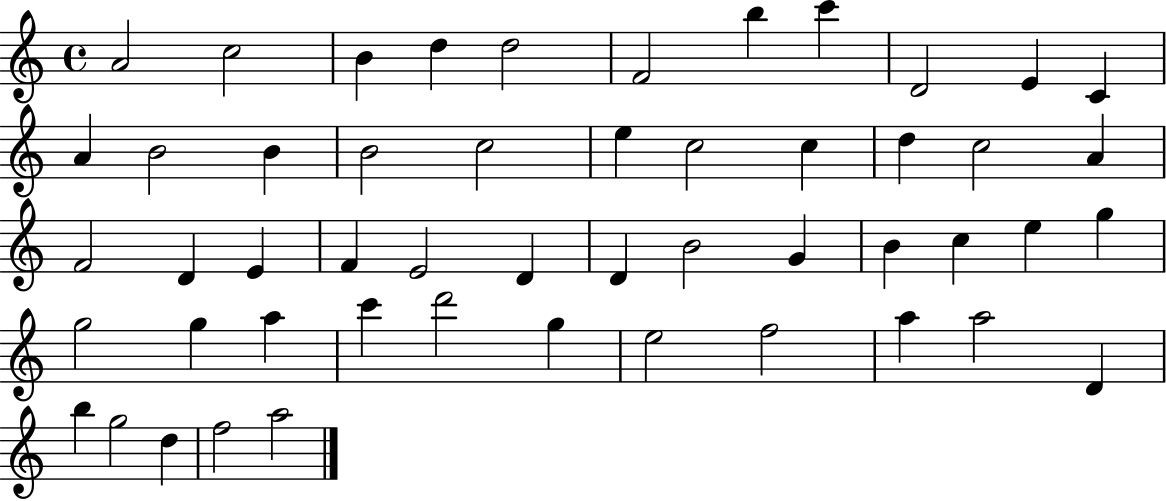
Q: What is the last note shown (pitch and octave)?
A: A5